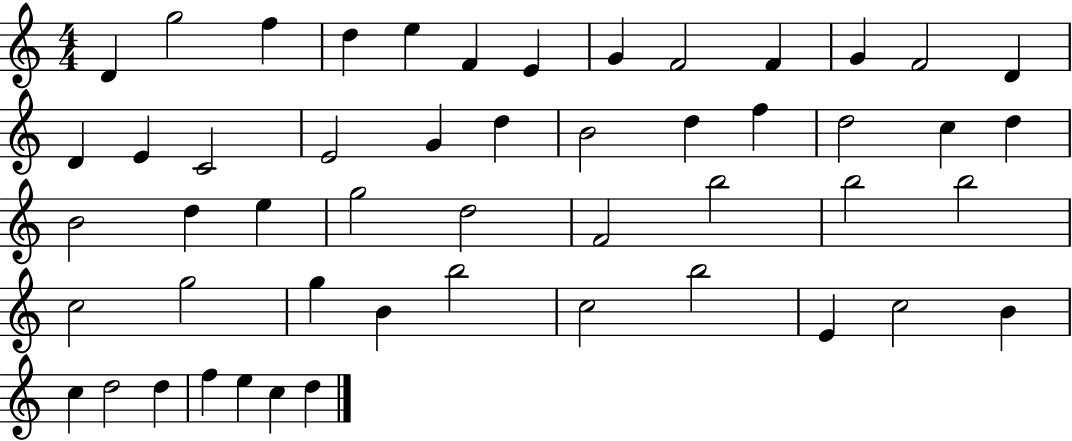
X:1
T:
M:4/4
L:1/8
K:C
D2 g4 f2 | d2 e2 F2 E2 | G2 F4 F2 | G2 F4 D2 |
D2 E2 C4 | E4 G2 d2 | B4 d2 f2 | d4 c2 d2 |
B4 d2 e2 | g4 d4 | F4 b4 | b4 b4 |
c4 g4 | g2 B2 b4 | c4 b4 | E2 c4 B2 |
c2 d4 d2 | f2 e2 c2 d2 |]